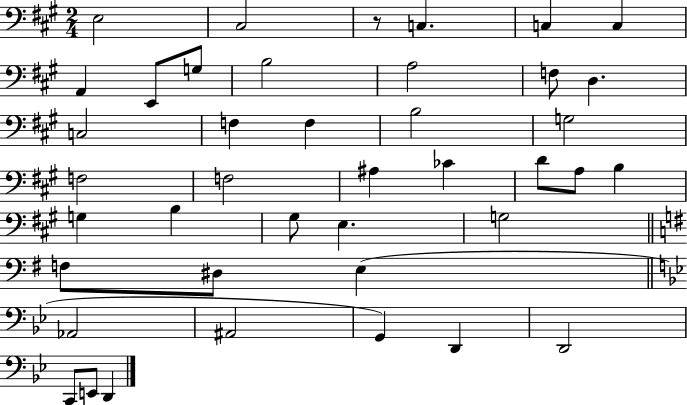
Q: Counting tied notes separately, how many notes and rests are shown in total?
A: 41